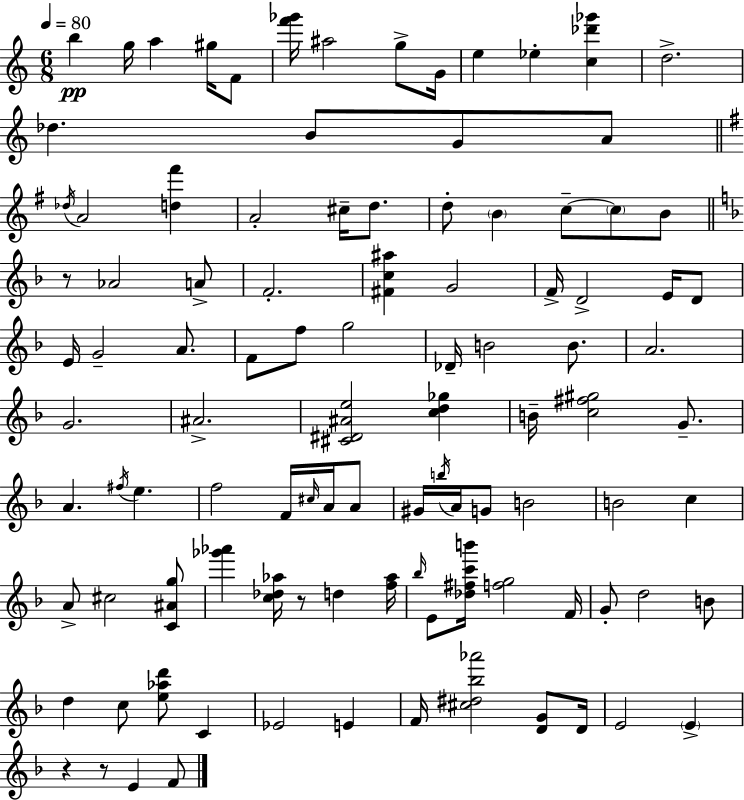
{
  \clef treble
  \numericTimeSignature
  \time 6/8
  \key c \major
  \tempo 4 = 80
  b''4\pp g''16 a''4 gis''16 f'8 | <f''' ges'''>16 ais''2 g''8-> g'16 | e''4 ees''4-. <c'' des''' ges'''>4 | d''2.-> | \break des''4. b'8 g'8 a'8 | \bar "||" \break \key g \major \acciaccatura { des''16 } a'2 <d'' fis'''>4 | a'2-. cis''16-- d''8. | d''8-. \parenthesize b'4 c''8--~ \parenthesize c''8 b'8 | \bar "||" \break \key f \major r8 aes'2 a'8-> | f'2.-. | <fis' c'' ais''>4 g'2 | f'16-> d'2-> e'16 d'8 | \break e'16 g'2-- a'8. | f'8 f''8 g''2 | des'16-- b'2 b'8. | a'2. | \break g'2. | ais'2.-> | <cis' dis' ais' e''>2 <c'' d'' ges''>4 | b'16-- <c'' fis'' gis''>2 g'8.-- | \break a'4. \acciaccatura { fis''16 } e''4. | f''2 f'16 \grace { cis''16 } a'16 a'8 | gis'16 \acciaccatura { b''16 } a'16 g'8 b'2 | b'2 c''4 | \break a'8-> cis''2 <c' ais' g''>8 | <ges''' aes'''>4 <c'' des'' aes''>16 r8 d''4 <f'' aes''>16 | \grace { bes''16 } e'8 <des'' fis'' c''' b'''>16 <f'' g''>2 f'16 | g'8-. d''2 b'8 | \break d''4 c''8 <e'' aes'' d'''>8 c'4 | ees'2 e'4 | f'16 <cis'' dis'' bes'' aes'''>2 <d' g'>8 d'16 | e'2 \parenthesize e'4-> | \break r4 r8 e'4 f'8 | \bar "|."
}